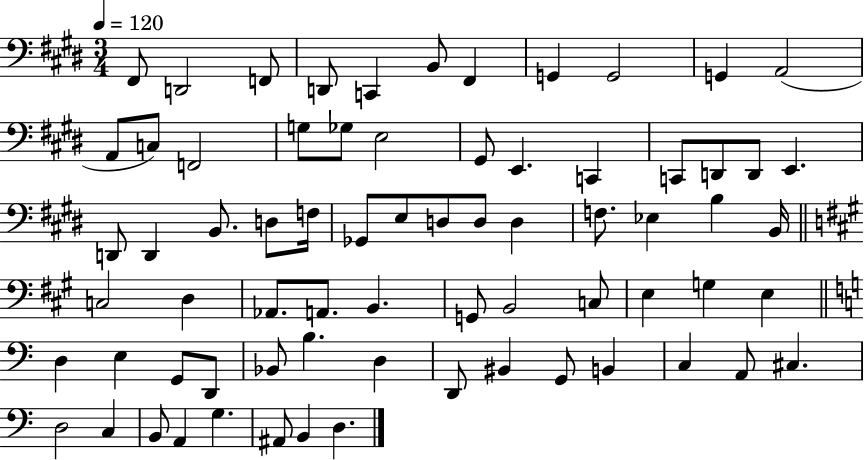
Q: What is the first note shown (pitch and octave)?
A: F#2